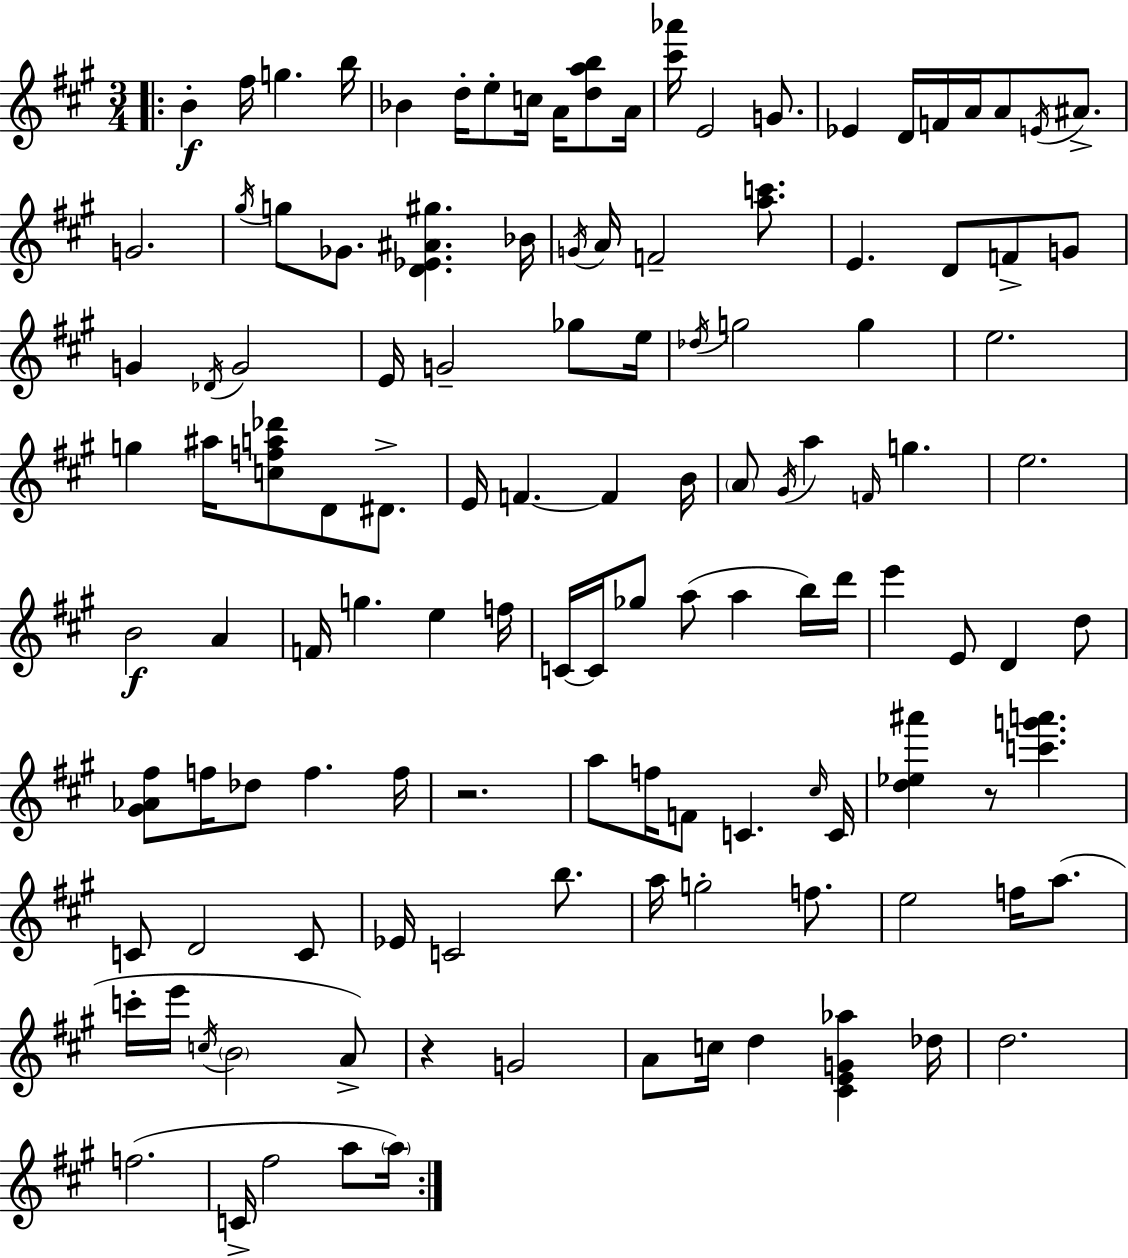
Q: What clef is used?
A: treble